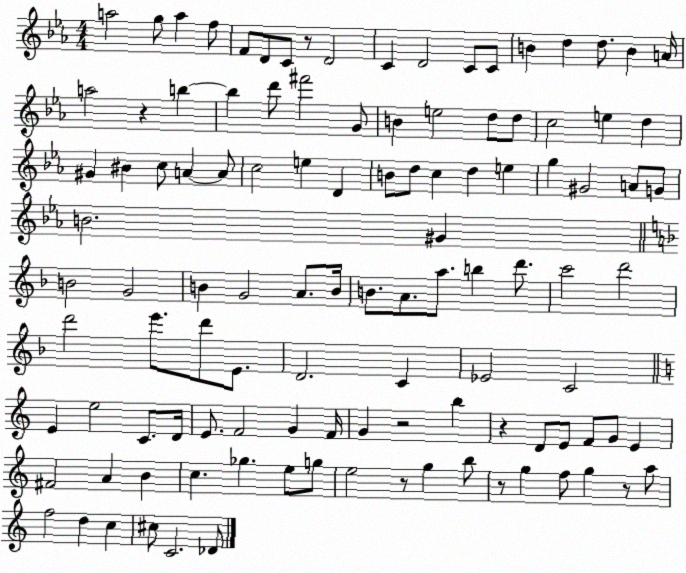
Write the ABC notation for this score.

X:1
T:
M:4/4
L:1/8
K:Eb
=a4 g =a2 f | F D C z D4 | C2 D4 C C | =B2 d2 d3/2 =B2 =A/2 |
=a4 z2 =b2- | =b2 d' ^f'4 G | =B2 =e4 d d | c4 =e2 d2 |
^G2 ^B2 c =A2- =A | c4 =e2 D2 | =B d c2 d2 =e2 | g2 ^G4 =A =G |
=B6 ^G2 ||
K:Dm
=B4 G4 | =B2 G4 A3/2 =B/2 | =B3/2 A3/2 a3/2 =b2 d'3/2 | c'4 d'4 |
d'4 e'3/2 d' E3/2 | D6 C2 | _E4 C4 ||
K:C
E2 e4 C3/2 D/2 | E3/2 F4 G2 F/2 | G2 z4 b2 | z2 D E F G E2 |
^F4 A2 B2 | c3 _g3 e =g | e4 z g2 b | z g2 f g2 z a |
f4 d2 c2 | ^c =C6 _D |]